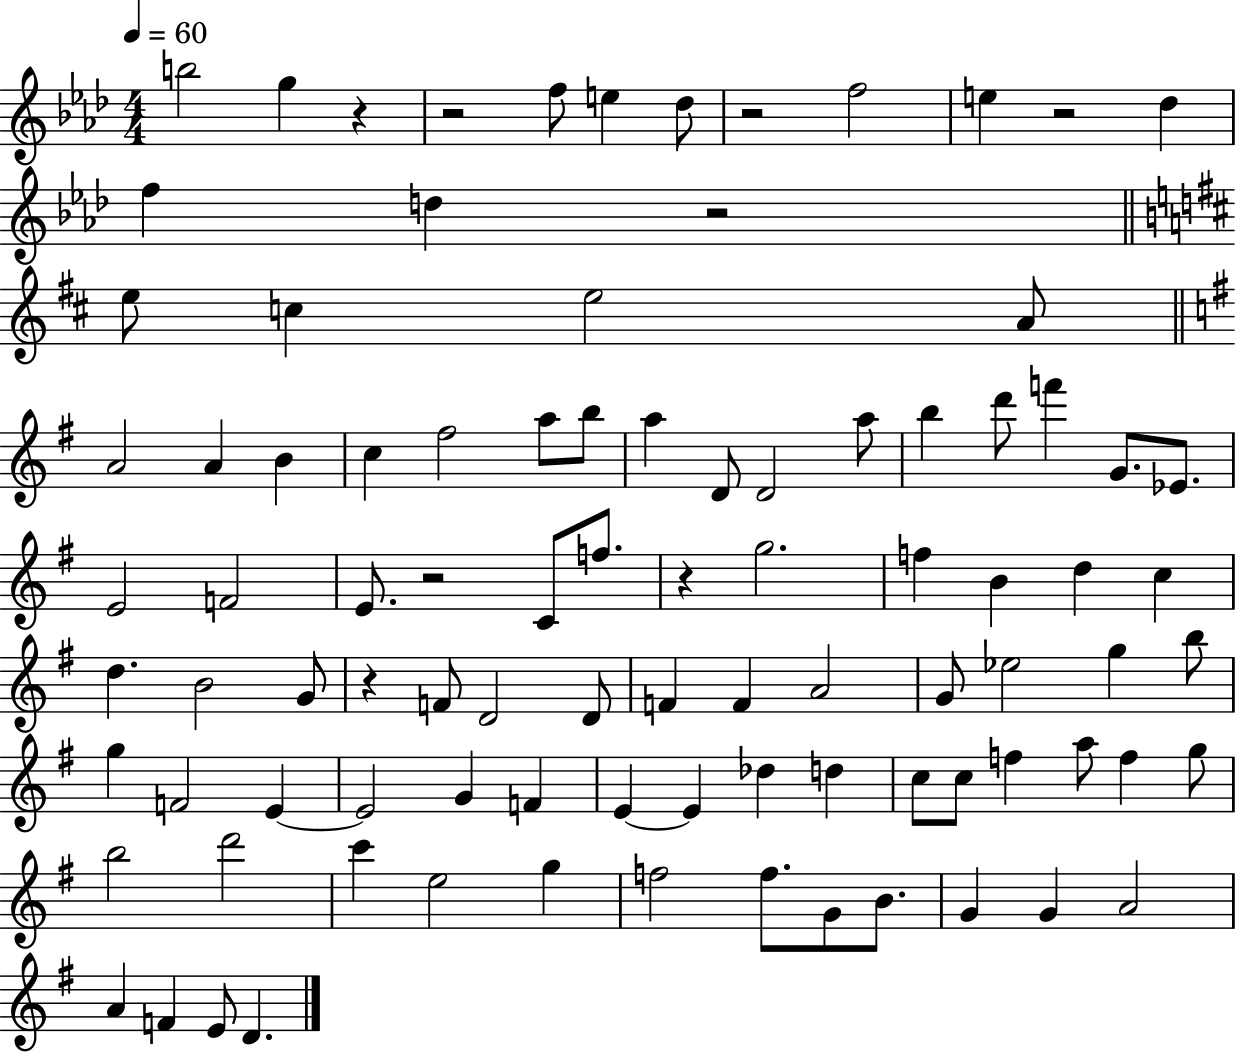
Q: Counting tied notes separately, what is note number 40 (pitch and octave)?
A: C5